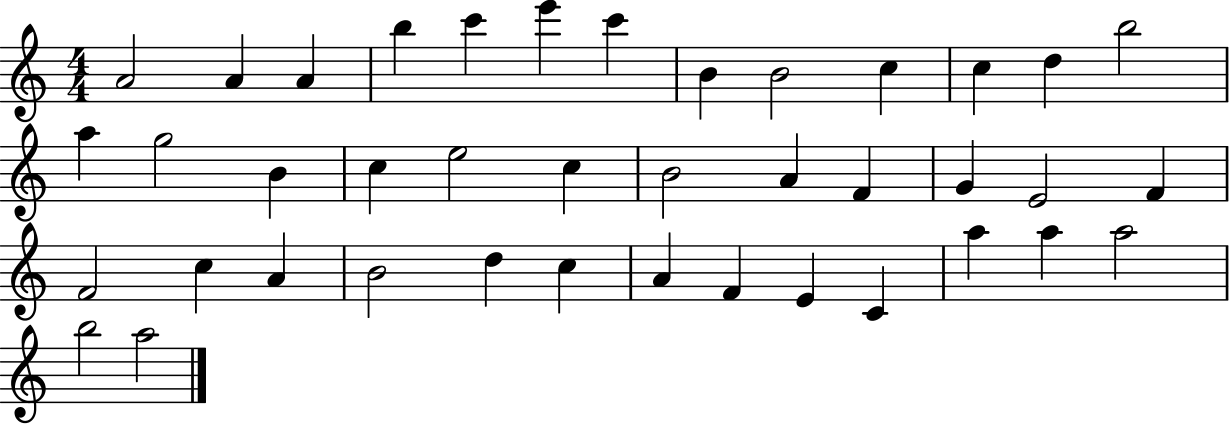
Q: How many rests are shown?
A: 0